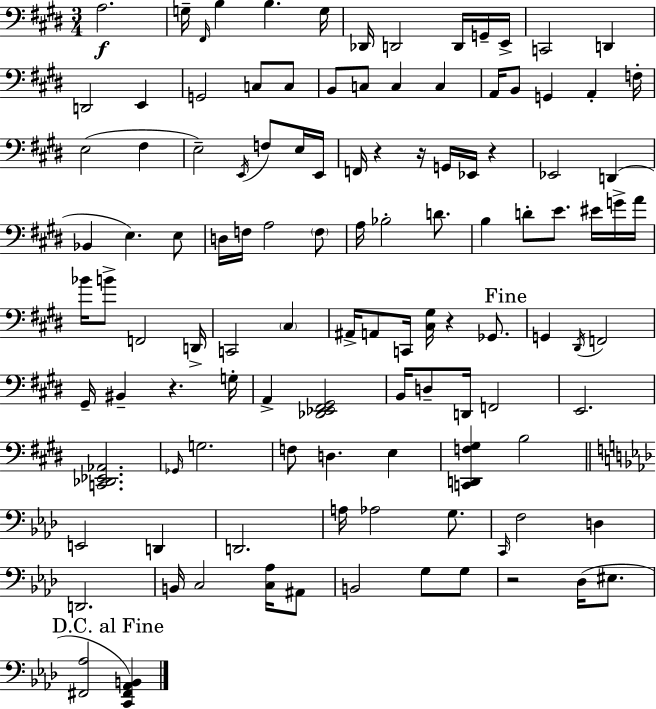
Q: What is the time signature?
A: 3/4